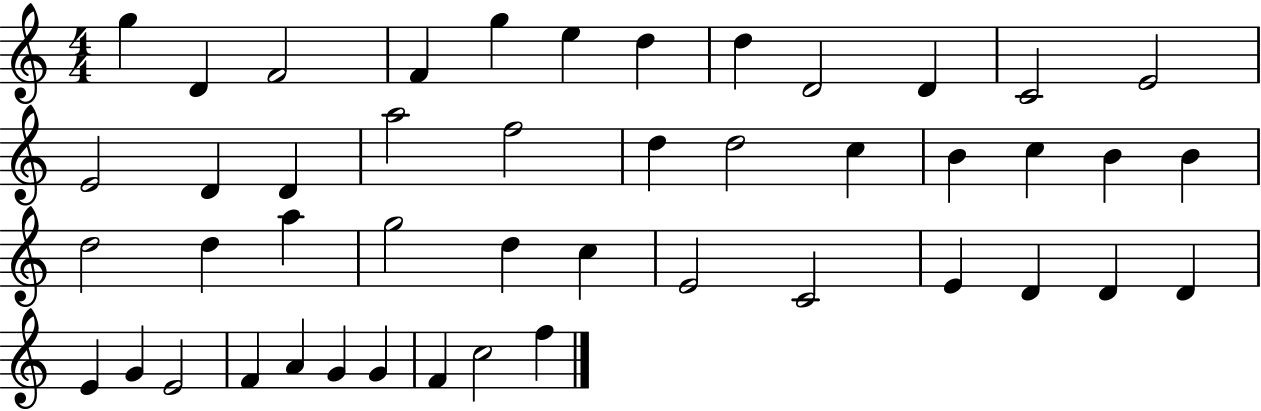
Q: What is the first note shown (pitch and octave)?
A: G5